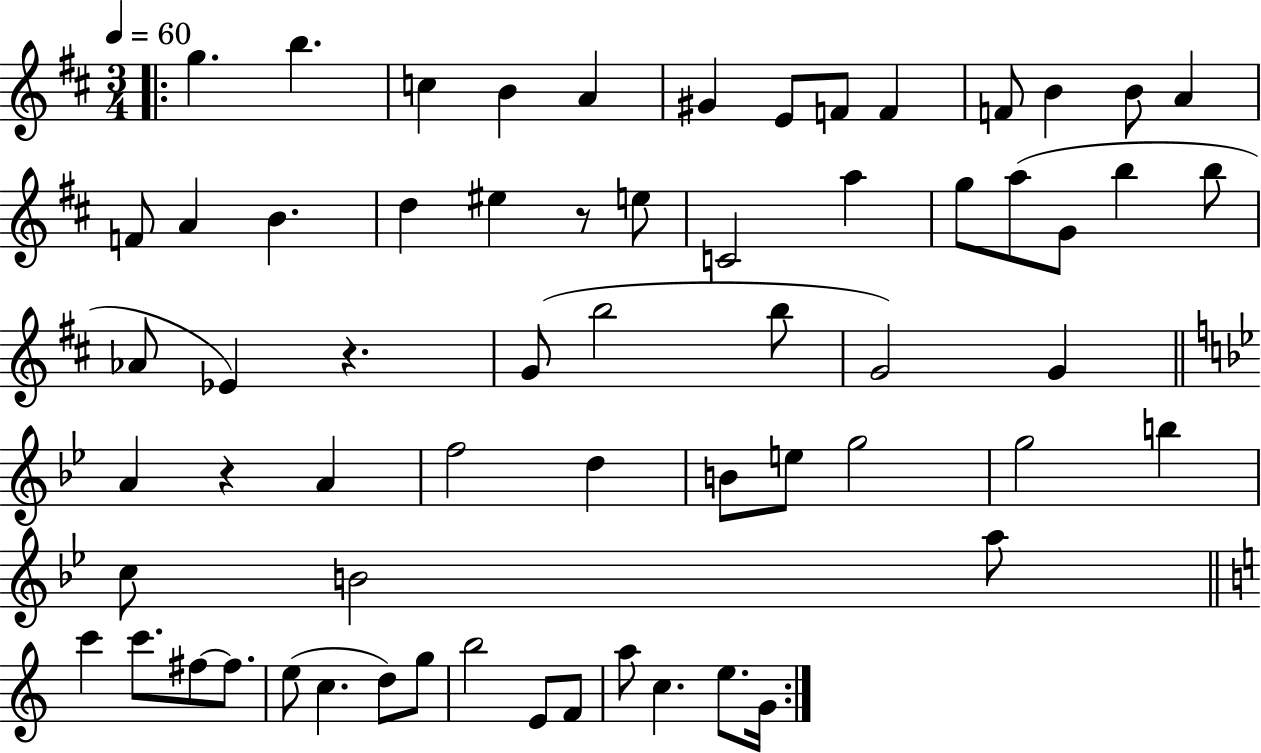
{
  \clef treble
  \numericTimeSignature
  \time 3/4
  \key d \major
  \tempo 4 = 60
  \repeat volta 2 { \bar ".|:" g''4. b''4. | c''4 b'4 a'4 | gis'4 e'8 f'8 f'4 | f'8 b'4 b'8 a'4 | \break f'8 a'4 b'4. | d''4 eis''4 r8 e''8 | c'2 a''4 | g''8 a''8( g'8 b''4 b''8 | \break aes'8 ees'4) r4. | g'8( b''2 b''8 | g'2) g'4 | \bar "||" \break \key bes \major a'4 r4 a'4 | f''2 d''4 | b'8 e''8 g''2 | g''2 b''4 | \break c''8 b'2 a''8 | \bar "||" \break \key c \major c'''4 c'''8. fis''8~ fis''8. | e''8( c''4. d''8) g''8 | b''2 e'8 f'8 | a''8 c''4. e''8. g'16 | \break }
}